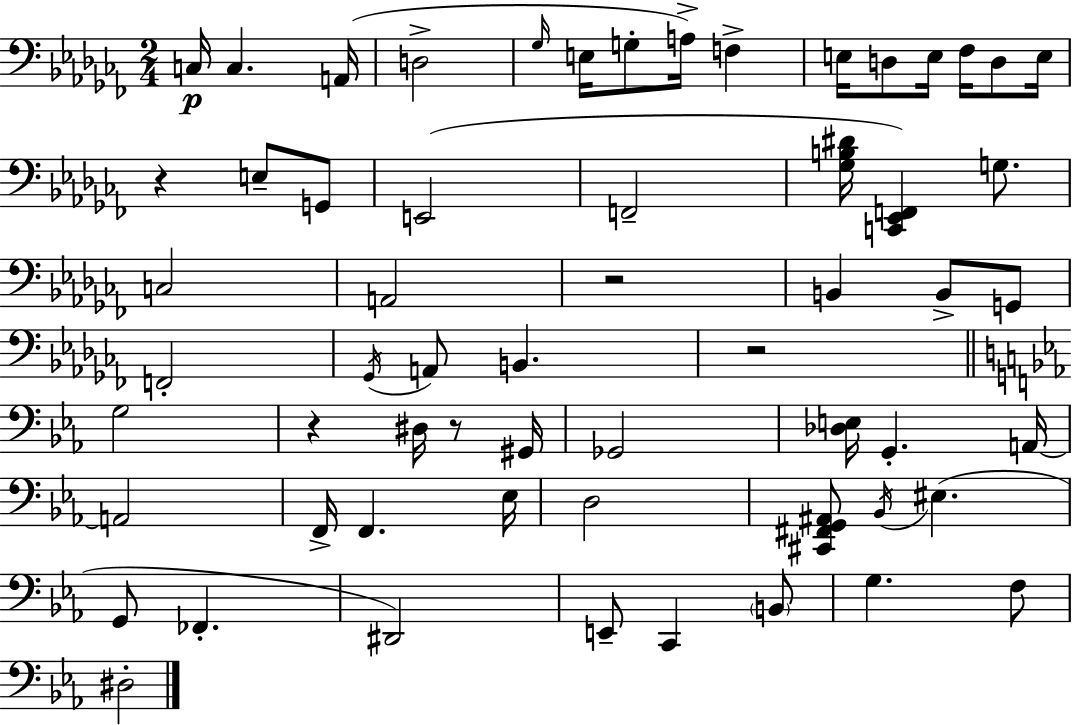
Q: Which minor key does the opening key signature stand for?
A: Ab minor